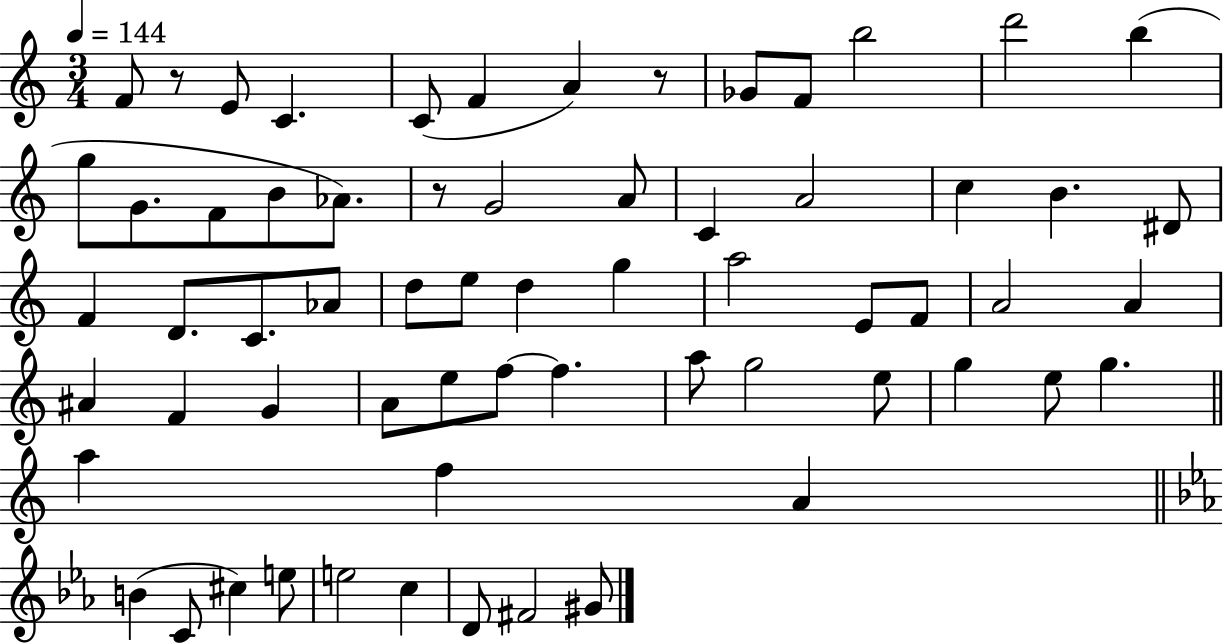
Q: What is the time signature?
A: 3/4